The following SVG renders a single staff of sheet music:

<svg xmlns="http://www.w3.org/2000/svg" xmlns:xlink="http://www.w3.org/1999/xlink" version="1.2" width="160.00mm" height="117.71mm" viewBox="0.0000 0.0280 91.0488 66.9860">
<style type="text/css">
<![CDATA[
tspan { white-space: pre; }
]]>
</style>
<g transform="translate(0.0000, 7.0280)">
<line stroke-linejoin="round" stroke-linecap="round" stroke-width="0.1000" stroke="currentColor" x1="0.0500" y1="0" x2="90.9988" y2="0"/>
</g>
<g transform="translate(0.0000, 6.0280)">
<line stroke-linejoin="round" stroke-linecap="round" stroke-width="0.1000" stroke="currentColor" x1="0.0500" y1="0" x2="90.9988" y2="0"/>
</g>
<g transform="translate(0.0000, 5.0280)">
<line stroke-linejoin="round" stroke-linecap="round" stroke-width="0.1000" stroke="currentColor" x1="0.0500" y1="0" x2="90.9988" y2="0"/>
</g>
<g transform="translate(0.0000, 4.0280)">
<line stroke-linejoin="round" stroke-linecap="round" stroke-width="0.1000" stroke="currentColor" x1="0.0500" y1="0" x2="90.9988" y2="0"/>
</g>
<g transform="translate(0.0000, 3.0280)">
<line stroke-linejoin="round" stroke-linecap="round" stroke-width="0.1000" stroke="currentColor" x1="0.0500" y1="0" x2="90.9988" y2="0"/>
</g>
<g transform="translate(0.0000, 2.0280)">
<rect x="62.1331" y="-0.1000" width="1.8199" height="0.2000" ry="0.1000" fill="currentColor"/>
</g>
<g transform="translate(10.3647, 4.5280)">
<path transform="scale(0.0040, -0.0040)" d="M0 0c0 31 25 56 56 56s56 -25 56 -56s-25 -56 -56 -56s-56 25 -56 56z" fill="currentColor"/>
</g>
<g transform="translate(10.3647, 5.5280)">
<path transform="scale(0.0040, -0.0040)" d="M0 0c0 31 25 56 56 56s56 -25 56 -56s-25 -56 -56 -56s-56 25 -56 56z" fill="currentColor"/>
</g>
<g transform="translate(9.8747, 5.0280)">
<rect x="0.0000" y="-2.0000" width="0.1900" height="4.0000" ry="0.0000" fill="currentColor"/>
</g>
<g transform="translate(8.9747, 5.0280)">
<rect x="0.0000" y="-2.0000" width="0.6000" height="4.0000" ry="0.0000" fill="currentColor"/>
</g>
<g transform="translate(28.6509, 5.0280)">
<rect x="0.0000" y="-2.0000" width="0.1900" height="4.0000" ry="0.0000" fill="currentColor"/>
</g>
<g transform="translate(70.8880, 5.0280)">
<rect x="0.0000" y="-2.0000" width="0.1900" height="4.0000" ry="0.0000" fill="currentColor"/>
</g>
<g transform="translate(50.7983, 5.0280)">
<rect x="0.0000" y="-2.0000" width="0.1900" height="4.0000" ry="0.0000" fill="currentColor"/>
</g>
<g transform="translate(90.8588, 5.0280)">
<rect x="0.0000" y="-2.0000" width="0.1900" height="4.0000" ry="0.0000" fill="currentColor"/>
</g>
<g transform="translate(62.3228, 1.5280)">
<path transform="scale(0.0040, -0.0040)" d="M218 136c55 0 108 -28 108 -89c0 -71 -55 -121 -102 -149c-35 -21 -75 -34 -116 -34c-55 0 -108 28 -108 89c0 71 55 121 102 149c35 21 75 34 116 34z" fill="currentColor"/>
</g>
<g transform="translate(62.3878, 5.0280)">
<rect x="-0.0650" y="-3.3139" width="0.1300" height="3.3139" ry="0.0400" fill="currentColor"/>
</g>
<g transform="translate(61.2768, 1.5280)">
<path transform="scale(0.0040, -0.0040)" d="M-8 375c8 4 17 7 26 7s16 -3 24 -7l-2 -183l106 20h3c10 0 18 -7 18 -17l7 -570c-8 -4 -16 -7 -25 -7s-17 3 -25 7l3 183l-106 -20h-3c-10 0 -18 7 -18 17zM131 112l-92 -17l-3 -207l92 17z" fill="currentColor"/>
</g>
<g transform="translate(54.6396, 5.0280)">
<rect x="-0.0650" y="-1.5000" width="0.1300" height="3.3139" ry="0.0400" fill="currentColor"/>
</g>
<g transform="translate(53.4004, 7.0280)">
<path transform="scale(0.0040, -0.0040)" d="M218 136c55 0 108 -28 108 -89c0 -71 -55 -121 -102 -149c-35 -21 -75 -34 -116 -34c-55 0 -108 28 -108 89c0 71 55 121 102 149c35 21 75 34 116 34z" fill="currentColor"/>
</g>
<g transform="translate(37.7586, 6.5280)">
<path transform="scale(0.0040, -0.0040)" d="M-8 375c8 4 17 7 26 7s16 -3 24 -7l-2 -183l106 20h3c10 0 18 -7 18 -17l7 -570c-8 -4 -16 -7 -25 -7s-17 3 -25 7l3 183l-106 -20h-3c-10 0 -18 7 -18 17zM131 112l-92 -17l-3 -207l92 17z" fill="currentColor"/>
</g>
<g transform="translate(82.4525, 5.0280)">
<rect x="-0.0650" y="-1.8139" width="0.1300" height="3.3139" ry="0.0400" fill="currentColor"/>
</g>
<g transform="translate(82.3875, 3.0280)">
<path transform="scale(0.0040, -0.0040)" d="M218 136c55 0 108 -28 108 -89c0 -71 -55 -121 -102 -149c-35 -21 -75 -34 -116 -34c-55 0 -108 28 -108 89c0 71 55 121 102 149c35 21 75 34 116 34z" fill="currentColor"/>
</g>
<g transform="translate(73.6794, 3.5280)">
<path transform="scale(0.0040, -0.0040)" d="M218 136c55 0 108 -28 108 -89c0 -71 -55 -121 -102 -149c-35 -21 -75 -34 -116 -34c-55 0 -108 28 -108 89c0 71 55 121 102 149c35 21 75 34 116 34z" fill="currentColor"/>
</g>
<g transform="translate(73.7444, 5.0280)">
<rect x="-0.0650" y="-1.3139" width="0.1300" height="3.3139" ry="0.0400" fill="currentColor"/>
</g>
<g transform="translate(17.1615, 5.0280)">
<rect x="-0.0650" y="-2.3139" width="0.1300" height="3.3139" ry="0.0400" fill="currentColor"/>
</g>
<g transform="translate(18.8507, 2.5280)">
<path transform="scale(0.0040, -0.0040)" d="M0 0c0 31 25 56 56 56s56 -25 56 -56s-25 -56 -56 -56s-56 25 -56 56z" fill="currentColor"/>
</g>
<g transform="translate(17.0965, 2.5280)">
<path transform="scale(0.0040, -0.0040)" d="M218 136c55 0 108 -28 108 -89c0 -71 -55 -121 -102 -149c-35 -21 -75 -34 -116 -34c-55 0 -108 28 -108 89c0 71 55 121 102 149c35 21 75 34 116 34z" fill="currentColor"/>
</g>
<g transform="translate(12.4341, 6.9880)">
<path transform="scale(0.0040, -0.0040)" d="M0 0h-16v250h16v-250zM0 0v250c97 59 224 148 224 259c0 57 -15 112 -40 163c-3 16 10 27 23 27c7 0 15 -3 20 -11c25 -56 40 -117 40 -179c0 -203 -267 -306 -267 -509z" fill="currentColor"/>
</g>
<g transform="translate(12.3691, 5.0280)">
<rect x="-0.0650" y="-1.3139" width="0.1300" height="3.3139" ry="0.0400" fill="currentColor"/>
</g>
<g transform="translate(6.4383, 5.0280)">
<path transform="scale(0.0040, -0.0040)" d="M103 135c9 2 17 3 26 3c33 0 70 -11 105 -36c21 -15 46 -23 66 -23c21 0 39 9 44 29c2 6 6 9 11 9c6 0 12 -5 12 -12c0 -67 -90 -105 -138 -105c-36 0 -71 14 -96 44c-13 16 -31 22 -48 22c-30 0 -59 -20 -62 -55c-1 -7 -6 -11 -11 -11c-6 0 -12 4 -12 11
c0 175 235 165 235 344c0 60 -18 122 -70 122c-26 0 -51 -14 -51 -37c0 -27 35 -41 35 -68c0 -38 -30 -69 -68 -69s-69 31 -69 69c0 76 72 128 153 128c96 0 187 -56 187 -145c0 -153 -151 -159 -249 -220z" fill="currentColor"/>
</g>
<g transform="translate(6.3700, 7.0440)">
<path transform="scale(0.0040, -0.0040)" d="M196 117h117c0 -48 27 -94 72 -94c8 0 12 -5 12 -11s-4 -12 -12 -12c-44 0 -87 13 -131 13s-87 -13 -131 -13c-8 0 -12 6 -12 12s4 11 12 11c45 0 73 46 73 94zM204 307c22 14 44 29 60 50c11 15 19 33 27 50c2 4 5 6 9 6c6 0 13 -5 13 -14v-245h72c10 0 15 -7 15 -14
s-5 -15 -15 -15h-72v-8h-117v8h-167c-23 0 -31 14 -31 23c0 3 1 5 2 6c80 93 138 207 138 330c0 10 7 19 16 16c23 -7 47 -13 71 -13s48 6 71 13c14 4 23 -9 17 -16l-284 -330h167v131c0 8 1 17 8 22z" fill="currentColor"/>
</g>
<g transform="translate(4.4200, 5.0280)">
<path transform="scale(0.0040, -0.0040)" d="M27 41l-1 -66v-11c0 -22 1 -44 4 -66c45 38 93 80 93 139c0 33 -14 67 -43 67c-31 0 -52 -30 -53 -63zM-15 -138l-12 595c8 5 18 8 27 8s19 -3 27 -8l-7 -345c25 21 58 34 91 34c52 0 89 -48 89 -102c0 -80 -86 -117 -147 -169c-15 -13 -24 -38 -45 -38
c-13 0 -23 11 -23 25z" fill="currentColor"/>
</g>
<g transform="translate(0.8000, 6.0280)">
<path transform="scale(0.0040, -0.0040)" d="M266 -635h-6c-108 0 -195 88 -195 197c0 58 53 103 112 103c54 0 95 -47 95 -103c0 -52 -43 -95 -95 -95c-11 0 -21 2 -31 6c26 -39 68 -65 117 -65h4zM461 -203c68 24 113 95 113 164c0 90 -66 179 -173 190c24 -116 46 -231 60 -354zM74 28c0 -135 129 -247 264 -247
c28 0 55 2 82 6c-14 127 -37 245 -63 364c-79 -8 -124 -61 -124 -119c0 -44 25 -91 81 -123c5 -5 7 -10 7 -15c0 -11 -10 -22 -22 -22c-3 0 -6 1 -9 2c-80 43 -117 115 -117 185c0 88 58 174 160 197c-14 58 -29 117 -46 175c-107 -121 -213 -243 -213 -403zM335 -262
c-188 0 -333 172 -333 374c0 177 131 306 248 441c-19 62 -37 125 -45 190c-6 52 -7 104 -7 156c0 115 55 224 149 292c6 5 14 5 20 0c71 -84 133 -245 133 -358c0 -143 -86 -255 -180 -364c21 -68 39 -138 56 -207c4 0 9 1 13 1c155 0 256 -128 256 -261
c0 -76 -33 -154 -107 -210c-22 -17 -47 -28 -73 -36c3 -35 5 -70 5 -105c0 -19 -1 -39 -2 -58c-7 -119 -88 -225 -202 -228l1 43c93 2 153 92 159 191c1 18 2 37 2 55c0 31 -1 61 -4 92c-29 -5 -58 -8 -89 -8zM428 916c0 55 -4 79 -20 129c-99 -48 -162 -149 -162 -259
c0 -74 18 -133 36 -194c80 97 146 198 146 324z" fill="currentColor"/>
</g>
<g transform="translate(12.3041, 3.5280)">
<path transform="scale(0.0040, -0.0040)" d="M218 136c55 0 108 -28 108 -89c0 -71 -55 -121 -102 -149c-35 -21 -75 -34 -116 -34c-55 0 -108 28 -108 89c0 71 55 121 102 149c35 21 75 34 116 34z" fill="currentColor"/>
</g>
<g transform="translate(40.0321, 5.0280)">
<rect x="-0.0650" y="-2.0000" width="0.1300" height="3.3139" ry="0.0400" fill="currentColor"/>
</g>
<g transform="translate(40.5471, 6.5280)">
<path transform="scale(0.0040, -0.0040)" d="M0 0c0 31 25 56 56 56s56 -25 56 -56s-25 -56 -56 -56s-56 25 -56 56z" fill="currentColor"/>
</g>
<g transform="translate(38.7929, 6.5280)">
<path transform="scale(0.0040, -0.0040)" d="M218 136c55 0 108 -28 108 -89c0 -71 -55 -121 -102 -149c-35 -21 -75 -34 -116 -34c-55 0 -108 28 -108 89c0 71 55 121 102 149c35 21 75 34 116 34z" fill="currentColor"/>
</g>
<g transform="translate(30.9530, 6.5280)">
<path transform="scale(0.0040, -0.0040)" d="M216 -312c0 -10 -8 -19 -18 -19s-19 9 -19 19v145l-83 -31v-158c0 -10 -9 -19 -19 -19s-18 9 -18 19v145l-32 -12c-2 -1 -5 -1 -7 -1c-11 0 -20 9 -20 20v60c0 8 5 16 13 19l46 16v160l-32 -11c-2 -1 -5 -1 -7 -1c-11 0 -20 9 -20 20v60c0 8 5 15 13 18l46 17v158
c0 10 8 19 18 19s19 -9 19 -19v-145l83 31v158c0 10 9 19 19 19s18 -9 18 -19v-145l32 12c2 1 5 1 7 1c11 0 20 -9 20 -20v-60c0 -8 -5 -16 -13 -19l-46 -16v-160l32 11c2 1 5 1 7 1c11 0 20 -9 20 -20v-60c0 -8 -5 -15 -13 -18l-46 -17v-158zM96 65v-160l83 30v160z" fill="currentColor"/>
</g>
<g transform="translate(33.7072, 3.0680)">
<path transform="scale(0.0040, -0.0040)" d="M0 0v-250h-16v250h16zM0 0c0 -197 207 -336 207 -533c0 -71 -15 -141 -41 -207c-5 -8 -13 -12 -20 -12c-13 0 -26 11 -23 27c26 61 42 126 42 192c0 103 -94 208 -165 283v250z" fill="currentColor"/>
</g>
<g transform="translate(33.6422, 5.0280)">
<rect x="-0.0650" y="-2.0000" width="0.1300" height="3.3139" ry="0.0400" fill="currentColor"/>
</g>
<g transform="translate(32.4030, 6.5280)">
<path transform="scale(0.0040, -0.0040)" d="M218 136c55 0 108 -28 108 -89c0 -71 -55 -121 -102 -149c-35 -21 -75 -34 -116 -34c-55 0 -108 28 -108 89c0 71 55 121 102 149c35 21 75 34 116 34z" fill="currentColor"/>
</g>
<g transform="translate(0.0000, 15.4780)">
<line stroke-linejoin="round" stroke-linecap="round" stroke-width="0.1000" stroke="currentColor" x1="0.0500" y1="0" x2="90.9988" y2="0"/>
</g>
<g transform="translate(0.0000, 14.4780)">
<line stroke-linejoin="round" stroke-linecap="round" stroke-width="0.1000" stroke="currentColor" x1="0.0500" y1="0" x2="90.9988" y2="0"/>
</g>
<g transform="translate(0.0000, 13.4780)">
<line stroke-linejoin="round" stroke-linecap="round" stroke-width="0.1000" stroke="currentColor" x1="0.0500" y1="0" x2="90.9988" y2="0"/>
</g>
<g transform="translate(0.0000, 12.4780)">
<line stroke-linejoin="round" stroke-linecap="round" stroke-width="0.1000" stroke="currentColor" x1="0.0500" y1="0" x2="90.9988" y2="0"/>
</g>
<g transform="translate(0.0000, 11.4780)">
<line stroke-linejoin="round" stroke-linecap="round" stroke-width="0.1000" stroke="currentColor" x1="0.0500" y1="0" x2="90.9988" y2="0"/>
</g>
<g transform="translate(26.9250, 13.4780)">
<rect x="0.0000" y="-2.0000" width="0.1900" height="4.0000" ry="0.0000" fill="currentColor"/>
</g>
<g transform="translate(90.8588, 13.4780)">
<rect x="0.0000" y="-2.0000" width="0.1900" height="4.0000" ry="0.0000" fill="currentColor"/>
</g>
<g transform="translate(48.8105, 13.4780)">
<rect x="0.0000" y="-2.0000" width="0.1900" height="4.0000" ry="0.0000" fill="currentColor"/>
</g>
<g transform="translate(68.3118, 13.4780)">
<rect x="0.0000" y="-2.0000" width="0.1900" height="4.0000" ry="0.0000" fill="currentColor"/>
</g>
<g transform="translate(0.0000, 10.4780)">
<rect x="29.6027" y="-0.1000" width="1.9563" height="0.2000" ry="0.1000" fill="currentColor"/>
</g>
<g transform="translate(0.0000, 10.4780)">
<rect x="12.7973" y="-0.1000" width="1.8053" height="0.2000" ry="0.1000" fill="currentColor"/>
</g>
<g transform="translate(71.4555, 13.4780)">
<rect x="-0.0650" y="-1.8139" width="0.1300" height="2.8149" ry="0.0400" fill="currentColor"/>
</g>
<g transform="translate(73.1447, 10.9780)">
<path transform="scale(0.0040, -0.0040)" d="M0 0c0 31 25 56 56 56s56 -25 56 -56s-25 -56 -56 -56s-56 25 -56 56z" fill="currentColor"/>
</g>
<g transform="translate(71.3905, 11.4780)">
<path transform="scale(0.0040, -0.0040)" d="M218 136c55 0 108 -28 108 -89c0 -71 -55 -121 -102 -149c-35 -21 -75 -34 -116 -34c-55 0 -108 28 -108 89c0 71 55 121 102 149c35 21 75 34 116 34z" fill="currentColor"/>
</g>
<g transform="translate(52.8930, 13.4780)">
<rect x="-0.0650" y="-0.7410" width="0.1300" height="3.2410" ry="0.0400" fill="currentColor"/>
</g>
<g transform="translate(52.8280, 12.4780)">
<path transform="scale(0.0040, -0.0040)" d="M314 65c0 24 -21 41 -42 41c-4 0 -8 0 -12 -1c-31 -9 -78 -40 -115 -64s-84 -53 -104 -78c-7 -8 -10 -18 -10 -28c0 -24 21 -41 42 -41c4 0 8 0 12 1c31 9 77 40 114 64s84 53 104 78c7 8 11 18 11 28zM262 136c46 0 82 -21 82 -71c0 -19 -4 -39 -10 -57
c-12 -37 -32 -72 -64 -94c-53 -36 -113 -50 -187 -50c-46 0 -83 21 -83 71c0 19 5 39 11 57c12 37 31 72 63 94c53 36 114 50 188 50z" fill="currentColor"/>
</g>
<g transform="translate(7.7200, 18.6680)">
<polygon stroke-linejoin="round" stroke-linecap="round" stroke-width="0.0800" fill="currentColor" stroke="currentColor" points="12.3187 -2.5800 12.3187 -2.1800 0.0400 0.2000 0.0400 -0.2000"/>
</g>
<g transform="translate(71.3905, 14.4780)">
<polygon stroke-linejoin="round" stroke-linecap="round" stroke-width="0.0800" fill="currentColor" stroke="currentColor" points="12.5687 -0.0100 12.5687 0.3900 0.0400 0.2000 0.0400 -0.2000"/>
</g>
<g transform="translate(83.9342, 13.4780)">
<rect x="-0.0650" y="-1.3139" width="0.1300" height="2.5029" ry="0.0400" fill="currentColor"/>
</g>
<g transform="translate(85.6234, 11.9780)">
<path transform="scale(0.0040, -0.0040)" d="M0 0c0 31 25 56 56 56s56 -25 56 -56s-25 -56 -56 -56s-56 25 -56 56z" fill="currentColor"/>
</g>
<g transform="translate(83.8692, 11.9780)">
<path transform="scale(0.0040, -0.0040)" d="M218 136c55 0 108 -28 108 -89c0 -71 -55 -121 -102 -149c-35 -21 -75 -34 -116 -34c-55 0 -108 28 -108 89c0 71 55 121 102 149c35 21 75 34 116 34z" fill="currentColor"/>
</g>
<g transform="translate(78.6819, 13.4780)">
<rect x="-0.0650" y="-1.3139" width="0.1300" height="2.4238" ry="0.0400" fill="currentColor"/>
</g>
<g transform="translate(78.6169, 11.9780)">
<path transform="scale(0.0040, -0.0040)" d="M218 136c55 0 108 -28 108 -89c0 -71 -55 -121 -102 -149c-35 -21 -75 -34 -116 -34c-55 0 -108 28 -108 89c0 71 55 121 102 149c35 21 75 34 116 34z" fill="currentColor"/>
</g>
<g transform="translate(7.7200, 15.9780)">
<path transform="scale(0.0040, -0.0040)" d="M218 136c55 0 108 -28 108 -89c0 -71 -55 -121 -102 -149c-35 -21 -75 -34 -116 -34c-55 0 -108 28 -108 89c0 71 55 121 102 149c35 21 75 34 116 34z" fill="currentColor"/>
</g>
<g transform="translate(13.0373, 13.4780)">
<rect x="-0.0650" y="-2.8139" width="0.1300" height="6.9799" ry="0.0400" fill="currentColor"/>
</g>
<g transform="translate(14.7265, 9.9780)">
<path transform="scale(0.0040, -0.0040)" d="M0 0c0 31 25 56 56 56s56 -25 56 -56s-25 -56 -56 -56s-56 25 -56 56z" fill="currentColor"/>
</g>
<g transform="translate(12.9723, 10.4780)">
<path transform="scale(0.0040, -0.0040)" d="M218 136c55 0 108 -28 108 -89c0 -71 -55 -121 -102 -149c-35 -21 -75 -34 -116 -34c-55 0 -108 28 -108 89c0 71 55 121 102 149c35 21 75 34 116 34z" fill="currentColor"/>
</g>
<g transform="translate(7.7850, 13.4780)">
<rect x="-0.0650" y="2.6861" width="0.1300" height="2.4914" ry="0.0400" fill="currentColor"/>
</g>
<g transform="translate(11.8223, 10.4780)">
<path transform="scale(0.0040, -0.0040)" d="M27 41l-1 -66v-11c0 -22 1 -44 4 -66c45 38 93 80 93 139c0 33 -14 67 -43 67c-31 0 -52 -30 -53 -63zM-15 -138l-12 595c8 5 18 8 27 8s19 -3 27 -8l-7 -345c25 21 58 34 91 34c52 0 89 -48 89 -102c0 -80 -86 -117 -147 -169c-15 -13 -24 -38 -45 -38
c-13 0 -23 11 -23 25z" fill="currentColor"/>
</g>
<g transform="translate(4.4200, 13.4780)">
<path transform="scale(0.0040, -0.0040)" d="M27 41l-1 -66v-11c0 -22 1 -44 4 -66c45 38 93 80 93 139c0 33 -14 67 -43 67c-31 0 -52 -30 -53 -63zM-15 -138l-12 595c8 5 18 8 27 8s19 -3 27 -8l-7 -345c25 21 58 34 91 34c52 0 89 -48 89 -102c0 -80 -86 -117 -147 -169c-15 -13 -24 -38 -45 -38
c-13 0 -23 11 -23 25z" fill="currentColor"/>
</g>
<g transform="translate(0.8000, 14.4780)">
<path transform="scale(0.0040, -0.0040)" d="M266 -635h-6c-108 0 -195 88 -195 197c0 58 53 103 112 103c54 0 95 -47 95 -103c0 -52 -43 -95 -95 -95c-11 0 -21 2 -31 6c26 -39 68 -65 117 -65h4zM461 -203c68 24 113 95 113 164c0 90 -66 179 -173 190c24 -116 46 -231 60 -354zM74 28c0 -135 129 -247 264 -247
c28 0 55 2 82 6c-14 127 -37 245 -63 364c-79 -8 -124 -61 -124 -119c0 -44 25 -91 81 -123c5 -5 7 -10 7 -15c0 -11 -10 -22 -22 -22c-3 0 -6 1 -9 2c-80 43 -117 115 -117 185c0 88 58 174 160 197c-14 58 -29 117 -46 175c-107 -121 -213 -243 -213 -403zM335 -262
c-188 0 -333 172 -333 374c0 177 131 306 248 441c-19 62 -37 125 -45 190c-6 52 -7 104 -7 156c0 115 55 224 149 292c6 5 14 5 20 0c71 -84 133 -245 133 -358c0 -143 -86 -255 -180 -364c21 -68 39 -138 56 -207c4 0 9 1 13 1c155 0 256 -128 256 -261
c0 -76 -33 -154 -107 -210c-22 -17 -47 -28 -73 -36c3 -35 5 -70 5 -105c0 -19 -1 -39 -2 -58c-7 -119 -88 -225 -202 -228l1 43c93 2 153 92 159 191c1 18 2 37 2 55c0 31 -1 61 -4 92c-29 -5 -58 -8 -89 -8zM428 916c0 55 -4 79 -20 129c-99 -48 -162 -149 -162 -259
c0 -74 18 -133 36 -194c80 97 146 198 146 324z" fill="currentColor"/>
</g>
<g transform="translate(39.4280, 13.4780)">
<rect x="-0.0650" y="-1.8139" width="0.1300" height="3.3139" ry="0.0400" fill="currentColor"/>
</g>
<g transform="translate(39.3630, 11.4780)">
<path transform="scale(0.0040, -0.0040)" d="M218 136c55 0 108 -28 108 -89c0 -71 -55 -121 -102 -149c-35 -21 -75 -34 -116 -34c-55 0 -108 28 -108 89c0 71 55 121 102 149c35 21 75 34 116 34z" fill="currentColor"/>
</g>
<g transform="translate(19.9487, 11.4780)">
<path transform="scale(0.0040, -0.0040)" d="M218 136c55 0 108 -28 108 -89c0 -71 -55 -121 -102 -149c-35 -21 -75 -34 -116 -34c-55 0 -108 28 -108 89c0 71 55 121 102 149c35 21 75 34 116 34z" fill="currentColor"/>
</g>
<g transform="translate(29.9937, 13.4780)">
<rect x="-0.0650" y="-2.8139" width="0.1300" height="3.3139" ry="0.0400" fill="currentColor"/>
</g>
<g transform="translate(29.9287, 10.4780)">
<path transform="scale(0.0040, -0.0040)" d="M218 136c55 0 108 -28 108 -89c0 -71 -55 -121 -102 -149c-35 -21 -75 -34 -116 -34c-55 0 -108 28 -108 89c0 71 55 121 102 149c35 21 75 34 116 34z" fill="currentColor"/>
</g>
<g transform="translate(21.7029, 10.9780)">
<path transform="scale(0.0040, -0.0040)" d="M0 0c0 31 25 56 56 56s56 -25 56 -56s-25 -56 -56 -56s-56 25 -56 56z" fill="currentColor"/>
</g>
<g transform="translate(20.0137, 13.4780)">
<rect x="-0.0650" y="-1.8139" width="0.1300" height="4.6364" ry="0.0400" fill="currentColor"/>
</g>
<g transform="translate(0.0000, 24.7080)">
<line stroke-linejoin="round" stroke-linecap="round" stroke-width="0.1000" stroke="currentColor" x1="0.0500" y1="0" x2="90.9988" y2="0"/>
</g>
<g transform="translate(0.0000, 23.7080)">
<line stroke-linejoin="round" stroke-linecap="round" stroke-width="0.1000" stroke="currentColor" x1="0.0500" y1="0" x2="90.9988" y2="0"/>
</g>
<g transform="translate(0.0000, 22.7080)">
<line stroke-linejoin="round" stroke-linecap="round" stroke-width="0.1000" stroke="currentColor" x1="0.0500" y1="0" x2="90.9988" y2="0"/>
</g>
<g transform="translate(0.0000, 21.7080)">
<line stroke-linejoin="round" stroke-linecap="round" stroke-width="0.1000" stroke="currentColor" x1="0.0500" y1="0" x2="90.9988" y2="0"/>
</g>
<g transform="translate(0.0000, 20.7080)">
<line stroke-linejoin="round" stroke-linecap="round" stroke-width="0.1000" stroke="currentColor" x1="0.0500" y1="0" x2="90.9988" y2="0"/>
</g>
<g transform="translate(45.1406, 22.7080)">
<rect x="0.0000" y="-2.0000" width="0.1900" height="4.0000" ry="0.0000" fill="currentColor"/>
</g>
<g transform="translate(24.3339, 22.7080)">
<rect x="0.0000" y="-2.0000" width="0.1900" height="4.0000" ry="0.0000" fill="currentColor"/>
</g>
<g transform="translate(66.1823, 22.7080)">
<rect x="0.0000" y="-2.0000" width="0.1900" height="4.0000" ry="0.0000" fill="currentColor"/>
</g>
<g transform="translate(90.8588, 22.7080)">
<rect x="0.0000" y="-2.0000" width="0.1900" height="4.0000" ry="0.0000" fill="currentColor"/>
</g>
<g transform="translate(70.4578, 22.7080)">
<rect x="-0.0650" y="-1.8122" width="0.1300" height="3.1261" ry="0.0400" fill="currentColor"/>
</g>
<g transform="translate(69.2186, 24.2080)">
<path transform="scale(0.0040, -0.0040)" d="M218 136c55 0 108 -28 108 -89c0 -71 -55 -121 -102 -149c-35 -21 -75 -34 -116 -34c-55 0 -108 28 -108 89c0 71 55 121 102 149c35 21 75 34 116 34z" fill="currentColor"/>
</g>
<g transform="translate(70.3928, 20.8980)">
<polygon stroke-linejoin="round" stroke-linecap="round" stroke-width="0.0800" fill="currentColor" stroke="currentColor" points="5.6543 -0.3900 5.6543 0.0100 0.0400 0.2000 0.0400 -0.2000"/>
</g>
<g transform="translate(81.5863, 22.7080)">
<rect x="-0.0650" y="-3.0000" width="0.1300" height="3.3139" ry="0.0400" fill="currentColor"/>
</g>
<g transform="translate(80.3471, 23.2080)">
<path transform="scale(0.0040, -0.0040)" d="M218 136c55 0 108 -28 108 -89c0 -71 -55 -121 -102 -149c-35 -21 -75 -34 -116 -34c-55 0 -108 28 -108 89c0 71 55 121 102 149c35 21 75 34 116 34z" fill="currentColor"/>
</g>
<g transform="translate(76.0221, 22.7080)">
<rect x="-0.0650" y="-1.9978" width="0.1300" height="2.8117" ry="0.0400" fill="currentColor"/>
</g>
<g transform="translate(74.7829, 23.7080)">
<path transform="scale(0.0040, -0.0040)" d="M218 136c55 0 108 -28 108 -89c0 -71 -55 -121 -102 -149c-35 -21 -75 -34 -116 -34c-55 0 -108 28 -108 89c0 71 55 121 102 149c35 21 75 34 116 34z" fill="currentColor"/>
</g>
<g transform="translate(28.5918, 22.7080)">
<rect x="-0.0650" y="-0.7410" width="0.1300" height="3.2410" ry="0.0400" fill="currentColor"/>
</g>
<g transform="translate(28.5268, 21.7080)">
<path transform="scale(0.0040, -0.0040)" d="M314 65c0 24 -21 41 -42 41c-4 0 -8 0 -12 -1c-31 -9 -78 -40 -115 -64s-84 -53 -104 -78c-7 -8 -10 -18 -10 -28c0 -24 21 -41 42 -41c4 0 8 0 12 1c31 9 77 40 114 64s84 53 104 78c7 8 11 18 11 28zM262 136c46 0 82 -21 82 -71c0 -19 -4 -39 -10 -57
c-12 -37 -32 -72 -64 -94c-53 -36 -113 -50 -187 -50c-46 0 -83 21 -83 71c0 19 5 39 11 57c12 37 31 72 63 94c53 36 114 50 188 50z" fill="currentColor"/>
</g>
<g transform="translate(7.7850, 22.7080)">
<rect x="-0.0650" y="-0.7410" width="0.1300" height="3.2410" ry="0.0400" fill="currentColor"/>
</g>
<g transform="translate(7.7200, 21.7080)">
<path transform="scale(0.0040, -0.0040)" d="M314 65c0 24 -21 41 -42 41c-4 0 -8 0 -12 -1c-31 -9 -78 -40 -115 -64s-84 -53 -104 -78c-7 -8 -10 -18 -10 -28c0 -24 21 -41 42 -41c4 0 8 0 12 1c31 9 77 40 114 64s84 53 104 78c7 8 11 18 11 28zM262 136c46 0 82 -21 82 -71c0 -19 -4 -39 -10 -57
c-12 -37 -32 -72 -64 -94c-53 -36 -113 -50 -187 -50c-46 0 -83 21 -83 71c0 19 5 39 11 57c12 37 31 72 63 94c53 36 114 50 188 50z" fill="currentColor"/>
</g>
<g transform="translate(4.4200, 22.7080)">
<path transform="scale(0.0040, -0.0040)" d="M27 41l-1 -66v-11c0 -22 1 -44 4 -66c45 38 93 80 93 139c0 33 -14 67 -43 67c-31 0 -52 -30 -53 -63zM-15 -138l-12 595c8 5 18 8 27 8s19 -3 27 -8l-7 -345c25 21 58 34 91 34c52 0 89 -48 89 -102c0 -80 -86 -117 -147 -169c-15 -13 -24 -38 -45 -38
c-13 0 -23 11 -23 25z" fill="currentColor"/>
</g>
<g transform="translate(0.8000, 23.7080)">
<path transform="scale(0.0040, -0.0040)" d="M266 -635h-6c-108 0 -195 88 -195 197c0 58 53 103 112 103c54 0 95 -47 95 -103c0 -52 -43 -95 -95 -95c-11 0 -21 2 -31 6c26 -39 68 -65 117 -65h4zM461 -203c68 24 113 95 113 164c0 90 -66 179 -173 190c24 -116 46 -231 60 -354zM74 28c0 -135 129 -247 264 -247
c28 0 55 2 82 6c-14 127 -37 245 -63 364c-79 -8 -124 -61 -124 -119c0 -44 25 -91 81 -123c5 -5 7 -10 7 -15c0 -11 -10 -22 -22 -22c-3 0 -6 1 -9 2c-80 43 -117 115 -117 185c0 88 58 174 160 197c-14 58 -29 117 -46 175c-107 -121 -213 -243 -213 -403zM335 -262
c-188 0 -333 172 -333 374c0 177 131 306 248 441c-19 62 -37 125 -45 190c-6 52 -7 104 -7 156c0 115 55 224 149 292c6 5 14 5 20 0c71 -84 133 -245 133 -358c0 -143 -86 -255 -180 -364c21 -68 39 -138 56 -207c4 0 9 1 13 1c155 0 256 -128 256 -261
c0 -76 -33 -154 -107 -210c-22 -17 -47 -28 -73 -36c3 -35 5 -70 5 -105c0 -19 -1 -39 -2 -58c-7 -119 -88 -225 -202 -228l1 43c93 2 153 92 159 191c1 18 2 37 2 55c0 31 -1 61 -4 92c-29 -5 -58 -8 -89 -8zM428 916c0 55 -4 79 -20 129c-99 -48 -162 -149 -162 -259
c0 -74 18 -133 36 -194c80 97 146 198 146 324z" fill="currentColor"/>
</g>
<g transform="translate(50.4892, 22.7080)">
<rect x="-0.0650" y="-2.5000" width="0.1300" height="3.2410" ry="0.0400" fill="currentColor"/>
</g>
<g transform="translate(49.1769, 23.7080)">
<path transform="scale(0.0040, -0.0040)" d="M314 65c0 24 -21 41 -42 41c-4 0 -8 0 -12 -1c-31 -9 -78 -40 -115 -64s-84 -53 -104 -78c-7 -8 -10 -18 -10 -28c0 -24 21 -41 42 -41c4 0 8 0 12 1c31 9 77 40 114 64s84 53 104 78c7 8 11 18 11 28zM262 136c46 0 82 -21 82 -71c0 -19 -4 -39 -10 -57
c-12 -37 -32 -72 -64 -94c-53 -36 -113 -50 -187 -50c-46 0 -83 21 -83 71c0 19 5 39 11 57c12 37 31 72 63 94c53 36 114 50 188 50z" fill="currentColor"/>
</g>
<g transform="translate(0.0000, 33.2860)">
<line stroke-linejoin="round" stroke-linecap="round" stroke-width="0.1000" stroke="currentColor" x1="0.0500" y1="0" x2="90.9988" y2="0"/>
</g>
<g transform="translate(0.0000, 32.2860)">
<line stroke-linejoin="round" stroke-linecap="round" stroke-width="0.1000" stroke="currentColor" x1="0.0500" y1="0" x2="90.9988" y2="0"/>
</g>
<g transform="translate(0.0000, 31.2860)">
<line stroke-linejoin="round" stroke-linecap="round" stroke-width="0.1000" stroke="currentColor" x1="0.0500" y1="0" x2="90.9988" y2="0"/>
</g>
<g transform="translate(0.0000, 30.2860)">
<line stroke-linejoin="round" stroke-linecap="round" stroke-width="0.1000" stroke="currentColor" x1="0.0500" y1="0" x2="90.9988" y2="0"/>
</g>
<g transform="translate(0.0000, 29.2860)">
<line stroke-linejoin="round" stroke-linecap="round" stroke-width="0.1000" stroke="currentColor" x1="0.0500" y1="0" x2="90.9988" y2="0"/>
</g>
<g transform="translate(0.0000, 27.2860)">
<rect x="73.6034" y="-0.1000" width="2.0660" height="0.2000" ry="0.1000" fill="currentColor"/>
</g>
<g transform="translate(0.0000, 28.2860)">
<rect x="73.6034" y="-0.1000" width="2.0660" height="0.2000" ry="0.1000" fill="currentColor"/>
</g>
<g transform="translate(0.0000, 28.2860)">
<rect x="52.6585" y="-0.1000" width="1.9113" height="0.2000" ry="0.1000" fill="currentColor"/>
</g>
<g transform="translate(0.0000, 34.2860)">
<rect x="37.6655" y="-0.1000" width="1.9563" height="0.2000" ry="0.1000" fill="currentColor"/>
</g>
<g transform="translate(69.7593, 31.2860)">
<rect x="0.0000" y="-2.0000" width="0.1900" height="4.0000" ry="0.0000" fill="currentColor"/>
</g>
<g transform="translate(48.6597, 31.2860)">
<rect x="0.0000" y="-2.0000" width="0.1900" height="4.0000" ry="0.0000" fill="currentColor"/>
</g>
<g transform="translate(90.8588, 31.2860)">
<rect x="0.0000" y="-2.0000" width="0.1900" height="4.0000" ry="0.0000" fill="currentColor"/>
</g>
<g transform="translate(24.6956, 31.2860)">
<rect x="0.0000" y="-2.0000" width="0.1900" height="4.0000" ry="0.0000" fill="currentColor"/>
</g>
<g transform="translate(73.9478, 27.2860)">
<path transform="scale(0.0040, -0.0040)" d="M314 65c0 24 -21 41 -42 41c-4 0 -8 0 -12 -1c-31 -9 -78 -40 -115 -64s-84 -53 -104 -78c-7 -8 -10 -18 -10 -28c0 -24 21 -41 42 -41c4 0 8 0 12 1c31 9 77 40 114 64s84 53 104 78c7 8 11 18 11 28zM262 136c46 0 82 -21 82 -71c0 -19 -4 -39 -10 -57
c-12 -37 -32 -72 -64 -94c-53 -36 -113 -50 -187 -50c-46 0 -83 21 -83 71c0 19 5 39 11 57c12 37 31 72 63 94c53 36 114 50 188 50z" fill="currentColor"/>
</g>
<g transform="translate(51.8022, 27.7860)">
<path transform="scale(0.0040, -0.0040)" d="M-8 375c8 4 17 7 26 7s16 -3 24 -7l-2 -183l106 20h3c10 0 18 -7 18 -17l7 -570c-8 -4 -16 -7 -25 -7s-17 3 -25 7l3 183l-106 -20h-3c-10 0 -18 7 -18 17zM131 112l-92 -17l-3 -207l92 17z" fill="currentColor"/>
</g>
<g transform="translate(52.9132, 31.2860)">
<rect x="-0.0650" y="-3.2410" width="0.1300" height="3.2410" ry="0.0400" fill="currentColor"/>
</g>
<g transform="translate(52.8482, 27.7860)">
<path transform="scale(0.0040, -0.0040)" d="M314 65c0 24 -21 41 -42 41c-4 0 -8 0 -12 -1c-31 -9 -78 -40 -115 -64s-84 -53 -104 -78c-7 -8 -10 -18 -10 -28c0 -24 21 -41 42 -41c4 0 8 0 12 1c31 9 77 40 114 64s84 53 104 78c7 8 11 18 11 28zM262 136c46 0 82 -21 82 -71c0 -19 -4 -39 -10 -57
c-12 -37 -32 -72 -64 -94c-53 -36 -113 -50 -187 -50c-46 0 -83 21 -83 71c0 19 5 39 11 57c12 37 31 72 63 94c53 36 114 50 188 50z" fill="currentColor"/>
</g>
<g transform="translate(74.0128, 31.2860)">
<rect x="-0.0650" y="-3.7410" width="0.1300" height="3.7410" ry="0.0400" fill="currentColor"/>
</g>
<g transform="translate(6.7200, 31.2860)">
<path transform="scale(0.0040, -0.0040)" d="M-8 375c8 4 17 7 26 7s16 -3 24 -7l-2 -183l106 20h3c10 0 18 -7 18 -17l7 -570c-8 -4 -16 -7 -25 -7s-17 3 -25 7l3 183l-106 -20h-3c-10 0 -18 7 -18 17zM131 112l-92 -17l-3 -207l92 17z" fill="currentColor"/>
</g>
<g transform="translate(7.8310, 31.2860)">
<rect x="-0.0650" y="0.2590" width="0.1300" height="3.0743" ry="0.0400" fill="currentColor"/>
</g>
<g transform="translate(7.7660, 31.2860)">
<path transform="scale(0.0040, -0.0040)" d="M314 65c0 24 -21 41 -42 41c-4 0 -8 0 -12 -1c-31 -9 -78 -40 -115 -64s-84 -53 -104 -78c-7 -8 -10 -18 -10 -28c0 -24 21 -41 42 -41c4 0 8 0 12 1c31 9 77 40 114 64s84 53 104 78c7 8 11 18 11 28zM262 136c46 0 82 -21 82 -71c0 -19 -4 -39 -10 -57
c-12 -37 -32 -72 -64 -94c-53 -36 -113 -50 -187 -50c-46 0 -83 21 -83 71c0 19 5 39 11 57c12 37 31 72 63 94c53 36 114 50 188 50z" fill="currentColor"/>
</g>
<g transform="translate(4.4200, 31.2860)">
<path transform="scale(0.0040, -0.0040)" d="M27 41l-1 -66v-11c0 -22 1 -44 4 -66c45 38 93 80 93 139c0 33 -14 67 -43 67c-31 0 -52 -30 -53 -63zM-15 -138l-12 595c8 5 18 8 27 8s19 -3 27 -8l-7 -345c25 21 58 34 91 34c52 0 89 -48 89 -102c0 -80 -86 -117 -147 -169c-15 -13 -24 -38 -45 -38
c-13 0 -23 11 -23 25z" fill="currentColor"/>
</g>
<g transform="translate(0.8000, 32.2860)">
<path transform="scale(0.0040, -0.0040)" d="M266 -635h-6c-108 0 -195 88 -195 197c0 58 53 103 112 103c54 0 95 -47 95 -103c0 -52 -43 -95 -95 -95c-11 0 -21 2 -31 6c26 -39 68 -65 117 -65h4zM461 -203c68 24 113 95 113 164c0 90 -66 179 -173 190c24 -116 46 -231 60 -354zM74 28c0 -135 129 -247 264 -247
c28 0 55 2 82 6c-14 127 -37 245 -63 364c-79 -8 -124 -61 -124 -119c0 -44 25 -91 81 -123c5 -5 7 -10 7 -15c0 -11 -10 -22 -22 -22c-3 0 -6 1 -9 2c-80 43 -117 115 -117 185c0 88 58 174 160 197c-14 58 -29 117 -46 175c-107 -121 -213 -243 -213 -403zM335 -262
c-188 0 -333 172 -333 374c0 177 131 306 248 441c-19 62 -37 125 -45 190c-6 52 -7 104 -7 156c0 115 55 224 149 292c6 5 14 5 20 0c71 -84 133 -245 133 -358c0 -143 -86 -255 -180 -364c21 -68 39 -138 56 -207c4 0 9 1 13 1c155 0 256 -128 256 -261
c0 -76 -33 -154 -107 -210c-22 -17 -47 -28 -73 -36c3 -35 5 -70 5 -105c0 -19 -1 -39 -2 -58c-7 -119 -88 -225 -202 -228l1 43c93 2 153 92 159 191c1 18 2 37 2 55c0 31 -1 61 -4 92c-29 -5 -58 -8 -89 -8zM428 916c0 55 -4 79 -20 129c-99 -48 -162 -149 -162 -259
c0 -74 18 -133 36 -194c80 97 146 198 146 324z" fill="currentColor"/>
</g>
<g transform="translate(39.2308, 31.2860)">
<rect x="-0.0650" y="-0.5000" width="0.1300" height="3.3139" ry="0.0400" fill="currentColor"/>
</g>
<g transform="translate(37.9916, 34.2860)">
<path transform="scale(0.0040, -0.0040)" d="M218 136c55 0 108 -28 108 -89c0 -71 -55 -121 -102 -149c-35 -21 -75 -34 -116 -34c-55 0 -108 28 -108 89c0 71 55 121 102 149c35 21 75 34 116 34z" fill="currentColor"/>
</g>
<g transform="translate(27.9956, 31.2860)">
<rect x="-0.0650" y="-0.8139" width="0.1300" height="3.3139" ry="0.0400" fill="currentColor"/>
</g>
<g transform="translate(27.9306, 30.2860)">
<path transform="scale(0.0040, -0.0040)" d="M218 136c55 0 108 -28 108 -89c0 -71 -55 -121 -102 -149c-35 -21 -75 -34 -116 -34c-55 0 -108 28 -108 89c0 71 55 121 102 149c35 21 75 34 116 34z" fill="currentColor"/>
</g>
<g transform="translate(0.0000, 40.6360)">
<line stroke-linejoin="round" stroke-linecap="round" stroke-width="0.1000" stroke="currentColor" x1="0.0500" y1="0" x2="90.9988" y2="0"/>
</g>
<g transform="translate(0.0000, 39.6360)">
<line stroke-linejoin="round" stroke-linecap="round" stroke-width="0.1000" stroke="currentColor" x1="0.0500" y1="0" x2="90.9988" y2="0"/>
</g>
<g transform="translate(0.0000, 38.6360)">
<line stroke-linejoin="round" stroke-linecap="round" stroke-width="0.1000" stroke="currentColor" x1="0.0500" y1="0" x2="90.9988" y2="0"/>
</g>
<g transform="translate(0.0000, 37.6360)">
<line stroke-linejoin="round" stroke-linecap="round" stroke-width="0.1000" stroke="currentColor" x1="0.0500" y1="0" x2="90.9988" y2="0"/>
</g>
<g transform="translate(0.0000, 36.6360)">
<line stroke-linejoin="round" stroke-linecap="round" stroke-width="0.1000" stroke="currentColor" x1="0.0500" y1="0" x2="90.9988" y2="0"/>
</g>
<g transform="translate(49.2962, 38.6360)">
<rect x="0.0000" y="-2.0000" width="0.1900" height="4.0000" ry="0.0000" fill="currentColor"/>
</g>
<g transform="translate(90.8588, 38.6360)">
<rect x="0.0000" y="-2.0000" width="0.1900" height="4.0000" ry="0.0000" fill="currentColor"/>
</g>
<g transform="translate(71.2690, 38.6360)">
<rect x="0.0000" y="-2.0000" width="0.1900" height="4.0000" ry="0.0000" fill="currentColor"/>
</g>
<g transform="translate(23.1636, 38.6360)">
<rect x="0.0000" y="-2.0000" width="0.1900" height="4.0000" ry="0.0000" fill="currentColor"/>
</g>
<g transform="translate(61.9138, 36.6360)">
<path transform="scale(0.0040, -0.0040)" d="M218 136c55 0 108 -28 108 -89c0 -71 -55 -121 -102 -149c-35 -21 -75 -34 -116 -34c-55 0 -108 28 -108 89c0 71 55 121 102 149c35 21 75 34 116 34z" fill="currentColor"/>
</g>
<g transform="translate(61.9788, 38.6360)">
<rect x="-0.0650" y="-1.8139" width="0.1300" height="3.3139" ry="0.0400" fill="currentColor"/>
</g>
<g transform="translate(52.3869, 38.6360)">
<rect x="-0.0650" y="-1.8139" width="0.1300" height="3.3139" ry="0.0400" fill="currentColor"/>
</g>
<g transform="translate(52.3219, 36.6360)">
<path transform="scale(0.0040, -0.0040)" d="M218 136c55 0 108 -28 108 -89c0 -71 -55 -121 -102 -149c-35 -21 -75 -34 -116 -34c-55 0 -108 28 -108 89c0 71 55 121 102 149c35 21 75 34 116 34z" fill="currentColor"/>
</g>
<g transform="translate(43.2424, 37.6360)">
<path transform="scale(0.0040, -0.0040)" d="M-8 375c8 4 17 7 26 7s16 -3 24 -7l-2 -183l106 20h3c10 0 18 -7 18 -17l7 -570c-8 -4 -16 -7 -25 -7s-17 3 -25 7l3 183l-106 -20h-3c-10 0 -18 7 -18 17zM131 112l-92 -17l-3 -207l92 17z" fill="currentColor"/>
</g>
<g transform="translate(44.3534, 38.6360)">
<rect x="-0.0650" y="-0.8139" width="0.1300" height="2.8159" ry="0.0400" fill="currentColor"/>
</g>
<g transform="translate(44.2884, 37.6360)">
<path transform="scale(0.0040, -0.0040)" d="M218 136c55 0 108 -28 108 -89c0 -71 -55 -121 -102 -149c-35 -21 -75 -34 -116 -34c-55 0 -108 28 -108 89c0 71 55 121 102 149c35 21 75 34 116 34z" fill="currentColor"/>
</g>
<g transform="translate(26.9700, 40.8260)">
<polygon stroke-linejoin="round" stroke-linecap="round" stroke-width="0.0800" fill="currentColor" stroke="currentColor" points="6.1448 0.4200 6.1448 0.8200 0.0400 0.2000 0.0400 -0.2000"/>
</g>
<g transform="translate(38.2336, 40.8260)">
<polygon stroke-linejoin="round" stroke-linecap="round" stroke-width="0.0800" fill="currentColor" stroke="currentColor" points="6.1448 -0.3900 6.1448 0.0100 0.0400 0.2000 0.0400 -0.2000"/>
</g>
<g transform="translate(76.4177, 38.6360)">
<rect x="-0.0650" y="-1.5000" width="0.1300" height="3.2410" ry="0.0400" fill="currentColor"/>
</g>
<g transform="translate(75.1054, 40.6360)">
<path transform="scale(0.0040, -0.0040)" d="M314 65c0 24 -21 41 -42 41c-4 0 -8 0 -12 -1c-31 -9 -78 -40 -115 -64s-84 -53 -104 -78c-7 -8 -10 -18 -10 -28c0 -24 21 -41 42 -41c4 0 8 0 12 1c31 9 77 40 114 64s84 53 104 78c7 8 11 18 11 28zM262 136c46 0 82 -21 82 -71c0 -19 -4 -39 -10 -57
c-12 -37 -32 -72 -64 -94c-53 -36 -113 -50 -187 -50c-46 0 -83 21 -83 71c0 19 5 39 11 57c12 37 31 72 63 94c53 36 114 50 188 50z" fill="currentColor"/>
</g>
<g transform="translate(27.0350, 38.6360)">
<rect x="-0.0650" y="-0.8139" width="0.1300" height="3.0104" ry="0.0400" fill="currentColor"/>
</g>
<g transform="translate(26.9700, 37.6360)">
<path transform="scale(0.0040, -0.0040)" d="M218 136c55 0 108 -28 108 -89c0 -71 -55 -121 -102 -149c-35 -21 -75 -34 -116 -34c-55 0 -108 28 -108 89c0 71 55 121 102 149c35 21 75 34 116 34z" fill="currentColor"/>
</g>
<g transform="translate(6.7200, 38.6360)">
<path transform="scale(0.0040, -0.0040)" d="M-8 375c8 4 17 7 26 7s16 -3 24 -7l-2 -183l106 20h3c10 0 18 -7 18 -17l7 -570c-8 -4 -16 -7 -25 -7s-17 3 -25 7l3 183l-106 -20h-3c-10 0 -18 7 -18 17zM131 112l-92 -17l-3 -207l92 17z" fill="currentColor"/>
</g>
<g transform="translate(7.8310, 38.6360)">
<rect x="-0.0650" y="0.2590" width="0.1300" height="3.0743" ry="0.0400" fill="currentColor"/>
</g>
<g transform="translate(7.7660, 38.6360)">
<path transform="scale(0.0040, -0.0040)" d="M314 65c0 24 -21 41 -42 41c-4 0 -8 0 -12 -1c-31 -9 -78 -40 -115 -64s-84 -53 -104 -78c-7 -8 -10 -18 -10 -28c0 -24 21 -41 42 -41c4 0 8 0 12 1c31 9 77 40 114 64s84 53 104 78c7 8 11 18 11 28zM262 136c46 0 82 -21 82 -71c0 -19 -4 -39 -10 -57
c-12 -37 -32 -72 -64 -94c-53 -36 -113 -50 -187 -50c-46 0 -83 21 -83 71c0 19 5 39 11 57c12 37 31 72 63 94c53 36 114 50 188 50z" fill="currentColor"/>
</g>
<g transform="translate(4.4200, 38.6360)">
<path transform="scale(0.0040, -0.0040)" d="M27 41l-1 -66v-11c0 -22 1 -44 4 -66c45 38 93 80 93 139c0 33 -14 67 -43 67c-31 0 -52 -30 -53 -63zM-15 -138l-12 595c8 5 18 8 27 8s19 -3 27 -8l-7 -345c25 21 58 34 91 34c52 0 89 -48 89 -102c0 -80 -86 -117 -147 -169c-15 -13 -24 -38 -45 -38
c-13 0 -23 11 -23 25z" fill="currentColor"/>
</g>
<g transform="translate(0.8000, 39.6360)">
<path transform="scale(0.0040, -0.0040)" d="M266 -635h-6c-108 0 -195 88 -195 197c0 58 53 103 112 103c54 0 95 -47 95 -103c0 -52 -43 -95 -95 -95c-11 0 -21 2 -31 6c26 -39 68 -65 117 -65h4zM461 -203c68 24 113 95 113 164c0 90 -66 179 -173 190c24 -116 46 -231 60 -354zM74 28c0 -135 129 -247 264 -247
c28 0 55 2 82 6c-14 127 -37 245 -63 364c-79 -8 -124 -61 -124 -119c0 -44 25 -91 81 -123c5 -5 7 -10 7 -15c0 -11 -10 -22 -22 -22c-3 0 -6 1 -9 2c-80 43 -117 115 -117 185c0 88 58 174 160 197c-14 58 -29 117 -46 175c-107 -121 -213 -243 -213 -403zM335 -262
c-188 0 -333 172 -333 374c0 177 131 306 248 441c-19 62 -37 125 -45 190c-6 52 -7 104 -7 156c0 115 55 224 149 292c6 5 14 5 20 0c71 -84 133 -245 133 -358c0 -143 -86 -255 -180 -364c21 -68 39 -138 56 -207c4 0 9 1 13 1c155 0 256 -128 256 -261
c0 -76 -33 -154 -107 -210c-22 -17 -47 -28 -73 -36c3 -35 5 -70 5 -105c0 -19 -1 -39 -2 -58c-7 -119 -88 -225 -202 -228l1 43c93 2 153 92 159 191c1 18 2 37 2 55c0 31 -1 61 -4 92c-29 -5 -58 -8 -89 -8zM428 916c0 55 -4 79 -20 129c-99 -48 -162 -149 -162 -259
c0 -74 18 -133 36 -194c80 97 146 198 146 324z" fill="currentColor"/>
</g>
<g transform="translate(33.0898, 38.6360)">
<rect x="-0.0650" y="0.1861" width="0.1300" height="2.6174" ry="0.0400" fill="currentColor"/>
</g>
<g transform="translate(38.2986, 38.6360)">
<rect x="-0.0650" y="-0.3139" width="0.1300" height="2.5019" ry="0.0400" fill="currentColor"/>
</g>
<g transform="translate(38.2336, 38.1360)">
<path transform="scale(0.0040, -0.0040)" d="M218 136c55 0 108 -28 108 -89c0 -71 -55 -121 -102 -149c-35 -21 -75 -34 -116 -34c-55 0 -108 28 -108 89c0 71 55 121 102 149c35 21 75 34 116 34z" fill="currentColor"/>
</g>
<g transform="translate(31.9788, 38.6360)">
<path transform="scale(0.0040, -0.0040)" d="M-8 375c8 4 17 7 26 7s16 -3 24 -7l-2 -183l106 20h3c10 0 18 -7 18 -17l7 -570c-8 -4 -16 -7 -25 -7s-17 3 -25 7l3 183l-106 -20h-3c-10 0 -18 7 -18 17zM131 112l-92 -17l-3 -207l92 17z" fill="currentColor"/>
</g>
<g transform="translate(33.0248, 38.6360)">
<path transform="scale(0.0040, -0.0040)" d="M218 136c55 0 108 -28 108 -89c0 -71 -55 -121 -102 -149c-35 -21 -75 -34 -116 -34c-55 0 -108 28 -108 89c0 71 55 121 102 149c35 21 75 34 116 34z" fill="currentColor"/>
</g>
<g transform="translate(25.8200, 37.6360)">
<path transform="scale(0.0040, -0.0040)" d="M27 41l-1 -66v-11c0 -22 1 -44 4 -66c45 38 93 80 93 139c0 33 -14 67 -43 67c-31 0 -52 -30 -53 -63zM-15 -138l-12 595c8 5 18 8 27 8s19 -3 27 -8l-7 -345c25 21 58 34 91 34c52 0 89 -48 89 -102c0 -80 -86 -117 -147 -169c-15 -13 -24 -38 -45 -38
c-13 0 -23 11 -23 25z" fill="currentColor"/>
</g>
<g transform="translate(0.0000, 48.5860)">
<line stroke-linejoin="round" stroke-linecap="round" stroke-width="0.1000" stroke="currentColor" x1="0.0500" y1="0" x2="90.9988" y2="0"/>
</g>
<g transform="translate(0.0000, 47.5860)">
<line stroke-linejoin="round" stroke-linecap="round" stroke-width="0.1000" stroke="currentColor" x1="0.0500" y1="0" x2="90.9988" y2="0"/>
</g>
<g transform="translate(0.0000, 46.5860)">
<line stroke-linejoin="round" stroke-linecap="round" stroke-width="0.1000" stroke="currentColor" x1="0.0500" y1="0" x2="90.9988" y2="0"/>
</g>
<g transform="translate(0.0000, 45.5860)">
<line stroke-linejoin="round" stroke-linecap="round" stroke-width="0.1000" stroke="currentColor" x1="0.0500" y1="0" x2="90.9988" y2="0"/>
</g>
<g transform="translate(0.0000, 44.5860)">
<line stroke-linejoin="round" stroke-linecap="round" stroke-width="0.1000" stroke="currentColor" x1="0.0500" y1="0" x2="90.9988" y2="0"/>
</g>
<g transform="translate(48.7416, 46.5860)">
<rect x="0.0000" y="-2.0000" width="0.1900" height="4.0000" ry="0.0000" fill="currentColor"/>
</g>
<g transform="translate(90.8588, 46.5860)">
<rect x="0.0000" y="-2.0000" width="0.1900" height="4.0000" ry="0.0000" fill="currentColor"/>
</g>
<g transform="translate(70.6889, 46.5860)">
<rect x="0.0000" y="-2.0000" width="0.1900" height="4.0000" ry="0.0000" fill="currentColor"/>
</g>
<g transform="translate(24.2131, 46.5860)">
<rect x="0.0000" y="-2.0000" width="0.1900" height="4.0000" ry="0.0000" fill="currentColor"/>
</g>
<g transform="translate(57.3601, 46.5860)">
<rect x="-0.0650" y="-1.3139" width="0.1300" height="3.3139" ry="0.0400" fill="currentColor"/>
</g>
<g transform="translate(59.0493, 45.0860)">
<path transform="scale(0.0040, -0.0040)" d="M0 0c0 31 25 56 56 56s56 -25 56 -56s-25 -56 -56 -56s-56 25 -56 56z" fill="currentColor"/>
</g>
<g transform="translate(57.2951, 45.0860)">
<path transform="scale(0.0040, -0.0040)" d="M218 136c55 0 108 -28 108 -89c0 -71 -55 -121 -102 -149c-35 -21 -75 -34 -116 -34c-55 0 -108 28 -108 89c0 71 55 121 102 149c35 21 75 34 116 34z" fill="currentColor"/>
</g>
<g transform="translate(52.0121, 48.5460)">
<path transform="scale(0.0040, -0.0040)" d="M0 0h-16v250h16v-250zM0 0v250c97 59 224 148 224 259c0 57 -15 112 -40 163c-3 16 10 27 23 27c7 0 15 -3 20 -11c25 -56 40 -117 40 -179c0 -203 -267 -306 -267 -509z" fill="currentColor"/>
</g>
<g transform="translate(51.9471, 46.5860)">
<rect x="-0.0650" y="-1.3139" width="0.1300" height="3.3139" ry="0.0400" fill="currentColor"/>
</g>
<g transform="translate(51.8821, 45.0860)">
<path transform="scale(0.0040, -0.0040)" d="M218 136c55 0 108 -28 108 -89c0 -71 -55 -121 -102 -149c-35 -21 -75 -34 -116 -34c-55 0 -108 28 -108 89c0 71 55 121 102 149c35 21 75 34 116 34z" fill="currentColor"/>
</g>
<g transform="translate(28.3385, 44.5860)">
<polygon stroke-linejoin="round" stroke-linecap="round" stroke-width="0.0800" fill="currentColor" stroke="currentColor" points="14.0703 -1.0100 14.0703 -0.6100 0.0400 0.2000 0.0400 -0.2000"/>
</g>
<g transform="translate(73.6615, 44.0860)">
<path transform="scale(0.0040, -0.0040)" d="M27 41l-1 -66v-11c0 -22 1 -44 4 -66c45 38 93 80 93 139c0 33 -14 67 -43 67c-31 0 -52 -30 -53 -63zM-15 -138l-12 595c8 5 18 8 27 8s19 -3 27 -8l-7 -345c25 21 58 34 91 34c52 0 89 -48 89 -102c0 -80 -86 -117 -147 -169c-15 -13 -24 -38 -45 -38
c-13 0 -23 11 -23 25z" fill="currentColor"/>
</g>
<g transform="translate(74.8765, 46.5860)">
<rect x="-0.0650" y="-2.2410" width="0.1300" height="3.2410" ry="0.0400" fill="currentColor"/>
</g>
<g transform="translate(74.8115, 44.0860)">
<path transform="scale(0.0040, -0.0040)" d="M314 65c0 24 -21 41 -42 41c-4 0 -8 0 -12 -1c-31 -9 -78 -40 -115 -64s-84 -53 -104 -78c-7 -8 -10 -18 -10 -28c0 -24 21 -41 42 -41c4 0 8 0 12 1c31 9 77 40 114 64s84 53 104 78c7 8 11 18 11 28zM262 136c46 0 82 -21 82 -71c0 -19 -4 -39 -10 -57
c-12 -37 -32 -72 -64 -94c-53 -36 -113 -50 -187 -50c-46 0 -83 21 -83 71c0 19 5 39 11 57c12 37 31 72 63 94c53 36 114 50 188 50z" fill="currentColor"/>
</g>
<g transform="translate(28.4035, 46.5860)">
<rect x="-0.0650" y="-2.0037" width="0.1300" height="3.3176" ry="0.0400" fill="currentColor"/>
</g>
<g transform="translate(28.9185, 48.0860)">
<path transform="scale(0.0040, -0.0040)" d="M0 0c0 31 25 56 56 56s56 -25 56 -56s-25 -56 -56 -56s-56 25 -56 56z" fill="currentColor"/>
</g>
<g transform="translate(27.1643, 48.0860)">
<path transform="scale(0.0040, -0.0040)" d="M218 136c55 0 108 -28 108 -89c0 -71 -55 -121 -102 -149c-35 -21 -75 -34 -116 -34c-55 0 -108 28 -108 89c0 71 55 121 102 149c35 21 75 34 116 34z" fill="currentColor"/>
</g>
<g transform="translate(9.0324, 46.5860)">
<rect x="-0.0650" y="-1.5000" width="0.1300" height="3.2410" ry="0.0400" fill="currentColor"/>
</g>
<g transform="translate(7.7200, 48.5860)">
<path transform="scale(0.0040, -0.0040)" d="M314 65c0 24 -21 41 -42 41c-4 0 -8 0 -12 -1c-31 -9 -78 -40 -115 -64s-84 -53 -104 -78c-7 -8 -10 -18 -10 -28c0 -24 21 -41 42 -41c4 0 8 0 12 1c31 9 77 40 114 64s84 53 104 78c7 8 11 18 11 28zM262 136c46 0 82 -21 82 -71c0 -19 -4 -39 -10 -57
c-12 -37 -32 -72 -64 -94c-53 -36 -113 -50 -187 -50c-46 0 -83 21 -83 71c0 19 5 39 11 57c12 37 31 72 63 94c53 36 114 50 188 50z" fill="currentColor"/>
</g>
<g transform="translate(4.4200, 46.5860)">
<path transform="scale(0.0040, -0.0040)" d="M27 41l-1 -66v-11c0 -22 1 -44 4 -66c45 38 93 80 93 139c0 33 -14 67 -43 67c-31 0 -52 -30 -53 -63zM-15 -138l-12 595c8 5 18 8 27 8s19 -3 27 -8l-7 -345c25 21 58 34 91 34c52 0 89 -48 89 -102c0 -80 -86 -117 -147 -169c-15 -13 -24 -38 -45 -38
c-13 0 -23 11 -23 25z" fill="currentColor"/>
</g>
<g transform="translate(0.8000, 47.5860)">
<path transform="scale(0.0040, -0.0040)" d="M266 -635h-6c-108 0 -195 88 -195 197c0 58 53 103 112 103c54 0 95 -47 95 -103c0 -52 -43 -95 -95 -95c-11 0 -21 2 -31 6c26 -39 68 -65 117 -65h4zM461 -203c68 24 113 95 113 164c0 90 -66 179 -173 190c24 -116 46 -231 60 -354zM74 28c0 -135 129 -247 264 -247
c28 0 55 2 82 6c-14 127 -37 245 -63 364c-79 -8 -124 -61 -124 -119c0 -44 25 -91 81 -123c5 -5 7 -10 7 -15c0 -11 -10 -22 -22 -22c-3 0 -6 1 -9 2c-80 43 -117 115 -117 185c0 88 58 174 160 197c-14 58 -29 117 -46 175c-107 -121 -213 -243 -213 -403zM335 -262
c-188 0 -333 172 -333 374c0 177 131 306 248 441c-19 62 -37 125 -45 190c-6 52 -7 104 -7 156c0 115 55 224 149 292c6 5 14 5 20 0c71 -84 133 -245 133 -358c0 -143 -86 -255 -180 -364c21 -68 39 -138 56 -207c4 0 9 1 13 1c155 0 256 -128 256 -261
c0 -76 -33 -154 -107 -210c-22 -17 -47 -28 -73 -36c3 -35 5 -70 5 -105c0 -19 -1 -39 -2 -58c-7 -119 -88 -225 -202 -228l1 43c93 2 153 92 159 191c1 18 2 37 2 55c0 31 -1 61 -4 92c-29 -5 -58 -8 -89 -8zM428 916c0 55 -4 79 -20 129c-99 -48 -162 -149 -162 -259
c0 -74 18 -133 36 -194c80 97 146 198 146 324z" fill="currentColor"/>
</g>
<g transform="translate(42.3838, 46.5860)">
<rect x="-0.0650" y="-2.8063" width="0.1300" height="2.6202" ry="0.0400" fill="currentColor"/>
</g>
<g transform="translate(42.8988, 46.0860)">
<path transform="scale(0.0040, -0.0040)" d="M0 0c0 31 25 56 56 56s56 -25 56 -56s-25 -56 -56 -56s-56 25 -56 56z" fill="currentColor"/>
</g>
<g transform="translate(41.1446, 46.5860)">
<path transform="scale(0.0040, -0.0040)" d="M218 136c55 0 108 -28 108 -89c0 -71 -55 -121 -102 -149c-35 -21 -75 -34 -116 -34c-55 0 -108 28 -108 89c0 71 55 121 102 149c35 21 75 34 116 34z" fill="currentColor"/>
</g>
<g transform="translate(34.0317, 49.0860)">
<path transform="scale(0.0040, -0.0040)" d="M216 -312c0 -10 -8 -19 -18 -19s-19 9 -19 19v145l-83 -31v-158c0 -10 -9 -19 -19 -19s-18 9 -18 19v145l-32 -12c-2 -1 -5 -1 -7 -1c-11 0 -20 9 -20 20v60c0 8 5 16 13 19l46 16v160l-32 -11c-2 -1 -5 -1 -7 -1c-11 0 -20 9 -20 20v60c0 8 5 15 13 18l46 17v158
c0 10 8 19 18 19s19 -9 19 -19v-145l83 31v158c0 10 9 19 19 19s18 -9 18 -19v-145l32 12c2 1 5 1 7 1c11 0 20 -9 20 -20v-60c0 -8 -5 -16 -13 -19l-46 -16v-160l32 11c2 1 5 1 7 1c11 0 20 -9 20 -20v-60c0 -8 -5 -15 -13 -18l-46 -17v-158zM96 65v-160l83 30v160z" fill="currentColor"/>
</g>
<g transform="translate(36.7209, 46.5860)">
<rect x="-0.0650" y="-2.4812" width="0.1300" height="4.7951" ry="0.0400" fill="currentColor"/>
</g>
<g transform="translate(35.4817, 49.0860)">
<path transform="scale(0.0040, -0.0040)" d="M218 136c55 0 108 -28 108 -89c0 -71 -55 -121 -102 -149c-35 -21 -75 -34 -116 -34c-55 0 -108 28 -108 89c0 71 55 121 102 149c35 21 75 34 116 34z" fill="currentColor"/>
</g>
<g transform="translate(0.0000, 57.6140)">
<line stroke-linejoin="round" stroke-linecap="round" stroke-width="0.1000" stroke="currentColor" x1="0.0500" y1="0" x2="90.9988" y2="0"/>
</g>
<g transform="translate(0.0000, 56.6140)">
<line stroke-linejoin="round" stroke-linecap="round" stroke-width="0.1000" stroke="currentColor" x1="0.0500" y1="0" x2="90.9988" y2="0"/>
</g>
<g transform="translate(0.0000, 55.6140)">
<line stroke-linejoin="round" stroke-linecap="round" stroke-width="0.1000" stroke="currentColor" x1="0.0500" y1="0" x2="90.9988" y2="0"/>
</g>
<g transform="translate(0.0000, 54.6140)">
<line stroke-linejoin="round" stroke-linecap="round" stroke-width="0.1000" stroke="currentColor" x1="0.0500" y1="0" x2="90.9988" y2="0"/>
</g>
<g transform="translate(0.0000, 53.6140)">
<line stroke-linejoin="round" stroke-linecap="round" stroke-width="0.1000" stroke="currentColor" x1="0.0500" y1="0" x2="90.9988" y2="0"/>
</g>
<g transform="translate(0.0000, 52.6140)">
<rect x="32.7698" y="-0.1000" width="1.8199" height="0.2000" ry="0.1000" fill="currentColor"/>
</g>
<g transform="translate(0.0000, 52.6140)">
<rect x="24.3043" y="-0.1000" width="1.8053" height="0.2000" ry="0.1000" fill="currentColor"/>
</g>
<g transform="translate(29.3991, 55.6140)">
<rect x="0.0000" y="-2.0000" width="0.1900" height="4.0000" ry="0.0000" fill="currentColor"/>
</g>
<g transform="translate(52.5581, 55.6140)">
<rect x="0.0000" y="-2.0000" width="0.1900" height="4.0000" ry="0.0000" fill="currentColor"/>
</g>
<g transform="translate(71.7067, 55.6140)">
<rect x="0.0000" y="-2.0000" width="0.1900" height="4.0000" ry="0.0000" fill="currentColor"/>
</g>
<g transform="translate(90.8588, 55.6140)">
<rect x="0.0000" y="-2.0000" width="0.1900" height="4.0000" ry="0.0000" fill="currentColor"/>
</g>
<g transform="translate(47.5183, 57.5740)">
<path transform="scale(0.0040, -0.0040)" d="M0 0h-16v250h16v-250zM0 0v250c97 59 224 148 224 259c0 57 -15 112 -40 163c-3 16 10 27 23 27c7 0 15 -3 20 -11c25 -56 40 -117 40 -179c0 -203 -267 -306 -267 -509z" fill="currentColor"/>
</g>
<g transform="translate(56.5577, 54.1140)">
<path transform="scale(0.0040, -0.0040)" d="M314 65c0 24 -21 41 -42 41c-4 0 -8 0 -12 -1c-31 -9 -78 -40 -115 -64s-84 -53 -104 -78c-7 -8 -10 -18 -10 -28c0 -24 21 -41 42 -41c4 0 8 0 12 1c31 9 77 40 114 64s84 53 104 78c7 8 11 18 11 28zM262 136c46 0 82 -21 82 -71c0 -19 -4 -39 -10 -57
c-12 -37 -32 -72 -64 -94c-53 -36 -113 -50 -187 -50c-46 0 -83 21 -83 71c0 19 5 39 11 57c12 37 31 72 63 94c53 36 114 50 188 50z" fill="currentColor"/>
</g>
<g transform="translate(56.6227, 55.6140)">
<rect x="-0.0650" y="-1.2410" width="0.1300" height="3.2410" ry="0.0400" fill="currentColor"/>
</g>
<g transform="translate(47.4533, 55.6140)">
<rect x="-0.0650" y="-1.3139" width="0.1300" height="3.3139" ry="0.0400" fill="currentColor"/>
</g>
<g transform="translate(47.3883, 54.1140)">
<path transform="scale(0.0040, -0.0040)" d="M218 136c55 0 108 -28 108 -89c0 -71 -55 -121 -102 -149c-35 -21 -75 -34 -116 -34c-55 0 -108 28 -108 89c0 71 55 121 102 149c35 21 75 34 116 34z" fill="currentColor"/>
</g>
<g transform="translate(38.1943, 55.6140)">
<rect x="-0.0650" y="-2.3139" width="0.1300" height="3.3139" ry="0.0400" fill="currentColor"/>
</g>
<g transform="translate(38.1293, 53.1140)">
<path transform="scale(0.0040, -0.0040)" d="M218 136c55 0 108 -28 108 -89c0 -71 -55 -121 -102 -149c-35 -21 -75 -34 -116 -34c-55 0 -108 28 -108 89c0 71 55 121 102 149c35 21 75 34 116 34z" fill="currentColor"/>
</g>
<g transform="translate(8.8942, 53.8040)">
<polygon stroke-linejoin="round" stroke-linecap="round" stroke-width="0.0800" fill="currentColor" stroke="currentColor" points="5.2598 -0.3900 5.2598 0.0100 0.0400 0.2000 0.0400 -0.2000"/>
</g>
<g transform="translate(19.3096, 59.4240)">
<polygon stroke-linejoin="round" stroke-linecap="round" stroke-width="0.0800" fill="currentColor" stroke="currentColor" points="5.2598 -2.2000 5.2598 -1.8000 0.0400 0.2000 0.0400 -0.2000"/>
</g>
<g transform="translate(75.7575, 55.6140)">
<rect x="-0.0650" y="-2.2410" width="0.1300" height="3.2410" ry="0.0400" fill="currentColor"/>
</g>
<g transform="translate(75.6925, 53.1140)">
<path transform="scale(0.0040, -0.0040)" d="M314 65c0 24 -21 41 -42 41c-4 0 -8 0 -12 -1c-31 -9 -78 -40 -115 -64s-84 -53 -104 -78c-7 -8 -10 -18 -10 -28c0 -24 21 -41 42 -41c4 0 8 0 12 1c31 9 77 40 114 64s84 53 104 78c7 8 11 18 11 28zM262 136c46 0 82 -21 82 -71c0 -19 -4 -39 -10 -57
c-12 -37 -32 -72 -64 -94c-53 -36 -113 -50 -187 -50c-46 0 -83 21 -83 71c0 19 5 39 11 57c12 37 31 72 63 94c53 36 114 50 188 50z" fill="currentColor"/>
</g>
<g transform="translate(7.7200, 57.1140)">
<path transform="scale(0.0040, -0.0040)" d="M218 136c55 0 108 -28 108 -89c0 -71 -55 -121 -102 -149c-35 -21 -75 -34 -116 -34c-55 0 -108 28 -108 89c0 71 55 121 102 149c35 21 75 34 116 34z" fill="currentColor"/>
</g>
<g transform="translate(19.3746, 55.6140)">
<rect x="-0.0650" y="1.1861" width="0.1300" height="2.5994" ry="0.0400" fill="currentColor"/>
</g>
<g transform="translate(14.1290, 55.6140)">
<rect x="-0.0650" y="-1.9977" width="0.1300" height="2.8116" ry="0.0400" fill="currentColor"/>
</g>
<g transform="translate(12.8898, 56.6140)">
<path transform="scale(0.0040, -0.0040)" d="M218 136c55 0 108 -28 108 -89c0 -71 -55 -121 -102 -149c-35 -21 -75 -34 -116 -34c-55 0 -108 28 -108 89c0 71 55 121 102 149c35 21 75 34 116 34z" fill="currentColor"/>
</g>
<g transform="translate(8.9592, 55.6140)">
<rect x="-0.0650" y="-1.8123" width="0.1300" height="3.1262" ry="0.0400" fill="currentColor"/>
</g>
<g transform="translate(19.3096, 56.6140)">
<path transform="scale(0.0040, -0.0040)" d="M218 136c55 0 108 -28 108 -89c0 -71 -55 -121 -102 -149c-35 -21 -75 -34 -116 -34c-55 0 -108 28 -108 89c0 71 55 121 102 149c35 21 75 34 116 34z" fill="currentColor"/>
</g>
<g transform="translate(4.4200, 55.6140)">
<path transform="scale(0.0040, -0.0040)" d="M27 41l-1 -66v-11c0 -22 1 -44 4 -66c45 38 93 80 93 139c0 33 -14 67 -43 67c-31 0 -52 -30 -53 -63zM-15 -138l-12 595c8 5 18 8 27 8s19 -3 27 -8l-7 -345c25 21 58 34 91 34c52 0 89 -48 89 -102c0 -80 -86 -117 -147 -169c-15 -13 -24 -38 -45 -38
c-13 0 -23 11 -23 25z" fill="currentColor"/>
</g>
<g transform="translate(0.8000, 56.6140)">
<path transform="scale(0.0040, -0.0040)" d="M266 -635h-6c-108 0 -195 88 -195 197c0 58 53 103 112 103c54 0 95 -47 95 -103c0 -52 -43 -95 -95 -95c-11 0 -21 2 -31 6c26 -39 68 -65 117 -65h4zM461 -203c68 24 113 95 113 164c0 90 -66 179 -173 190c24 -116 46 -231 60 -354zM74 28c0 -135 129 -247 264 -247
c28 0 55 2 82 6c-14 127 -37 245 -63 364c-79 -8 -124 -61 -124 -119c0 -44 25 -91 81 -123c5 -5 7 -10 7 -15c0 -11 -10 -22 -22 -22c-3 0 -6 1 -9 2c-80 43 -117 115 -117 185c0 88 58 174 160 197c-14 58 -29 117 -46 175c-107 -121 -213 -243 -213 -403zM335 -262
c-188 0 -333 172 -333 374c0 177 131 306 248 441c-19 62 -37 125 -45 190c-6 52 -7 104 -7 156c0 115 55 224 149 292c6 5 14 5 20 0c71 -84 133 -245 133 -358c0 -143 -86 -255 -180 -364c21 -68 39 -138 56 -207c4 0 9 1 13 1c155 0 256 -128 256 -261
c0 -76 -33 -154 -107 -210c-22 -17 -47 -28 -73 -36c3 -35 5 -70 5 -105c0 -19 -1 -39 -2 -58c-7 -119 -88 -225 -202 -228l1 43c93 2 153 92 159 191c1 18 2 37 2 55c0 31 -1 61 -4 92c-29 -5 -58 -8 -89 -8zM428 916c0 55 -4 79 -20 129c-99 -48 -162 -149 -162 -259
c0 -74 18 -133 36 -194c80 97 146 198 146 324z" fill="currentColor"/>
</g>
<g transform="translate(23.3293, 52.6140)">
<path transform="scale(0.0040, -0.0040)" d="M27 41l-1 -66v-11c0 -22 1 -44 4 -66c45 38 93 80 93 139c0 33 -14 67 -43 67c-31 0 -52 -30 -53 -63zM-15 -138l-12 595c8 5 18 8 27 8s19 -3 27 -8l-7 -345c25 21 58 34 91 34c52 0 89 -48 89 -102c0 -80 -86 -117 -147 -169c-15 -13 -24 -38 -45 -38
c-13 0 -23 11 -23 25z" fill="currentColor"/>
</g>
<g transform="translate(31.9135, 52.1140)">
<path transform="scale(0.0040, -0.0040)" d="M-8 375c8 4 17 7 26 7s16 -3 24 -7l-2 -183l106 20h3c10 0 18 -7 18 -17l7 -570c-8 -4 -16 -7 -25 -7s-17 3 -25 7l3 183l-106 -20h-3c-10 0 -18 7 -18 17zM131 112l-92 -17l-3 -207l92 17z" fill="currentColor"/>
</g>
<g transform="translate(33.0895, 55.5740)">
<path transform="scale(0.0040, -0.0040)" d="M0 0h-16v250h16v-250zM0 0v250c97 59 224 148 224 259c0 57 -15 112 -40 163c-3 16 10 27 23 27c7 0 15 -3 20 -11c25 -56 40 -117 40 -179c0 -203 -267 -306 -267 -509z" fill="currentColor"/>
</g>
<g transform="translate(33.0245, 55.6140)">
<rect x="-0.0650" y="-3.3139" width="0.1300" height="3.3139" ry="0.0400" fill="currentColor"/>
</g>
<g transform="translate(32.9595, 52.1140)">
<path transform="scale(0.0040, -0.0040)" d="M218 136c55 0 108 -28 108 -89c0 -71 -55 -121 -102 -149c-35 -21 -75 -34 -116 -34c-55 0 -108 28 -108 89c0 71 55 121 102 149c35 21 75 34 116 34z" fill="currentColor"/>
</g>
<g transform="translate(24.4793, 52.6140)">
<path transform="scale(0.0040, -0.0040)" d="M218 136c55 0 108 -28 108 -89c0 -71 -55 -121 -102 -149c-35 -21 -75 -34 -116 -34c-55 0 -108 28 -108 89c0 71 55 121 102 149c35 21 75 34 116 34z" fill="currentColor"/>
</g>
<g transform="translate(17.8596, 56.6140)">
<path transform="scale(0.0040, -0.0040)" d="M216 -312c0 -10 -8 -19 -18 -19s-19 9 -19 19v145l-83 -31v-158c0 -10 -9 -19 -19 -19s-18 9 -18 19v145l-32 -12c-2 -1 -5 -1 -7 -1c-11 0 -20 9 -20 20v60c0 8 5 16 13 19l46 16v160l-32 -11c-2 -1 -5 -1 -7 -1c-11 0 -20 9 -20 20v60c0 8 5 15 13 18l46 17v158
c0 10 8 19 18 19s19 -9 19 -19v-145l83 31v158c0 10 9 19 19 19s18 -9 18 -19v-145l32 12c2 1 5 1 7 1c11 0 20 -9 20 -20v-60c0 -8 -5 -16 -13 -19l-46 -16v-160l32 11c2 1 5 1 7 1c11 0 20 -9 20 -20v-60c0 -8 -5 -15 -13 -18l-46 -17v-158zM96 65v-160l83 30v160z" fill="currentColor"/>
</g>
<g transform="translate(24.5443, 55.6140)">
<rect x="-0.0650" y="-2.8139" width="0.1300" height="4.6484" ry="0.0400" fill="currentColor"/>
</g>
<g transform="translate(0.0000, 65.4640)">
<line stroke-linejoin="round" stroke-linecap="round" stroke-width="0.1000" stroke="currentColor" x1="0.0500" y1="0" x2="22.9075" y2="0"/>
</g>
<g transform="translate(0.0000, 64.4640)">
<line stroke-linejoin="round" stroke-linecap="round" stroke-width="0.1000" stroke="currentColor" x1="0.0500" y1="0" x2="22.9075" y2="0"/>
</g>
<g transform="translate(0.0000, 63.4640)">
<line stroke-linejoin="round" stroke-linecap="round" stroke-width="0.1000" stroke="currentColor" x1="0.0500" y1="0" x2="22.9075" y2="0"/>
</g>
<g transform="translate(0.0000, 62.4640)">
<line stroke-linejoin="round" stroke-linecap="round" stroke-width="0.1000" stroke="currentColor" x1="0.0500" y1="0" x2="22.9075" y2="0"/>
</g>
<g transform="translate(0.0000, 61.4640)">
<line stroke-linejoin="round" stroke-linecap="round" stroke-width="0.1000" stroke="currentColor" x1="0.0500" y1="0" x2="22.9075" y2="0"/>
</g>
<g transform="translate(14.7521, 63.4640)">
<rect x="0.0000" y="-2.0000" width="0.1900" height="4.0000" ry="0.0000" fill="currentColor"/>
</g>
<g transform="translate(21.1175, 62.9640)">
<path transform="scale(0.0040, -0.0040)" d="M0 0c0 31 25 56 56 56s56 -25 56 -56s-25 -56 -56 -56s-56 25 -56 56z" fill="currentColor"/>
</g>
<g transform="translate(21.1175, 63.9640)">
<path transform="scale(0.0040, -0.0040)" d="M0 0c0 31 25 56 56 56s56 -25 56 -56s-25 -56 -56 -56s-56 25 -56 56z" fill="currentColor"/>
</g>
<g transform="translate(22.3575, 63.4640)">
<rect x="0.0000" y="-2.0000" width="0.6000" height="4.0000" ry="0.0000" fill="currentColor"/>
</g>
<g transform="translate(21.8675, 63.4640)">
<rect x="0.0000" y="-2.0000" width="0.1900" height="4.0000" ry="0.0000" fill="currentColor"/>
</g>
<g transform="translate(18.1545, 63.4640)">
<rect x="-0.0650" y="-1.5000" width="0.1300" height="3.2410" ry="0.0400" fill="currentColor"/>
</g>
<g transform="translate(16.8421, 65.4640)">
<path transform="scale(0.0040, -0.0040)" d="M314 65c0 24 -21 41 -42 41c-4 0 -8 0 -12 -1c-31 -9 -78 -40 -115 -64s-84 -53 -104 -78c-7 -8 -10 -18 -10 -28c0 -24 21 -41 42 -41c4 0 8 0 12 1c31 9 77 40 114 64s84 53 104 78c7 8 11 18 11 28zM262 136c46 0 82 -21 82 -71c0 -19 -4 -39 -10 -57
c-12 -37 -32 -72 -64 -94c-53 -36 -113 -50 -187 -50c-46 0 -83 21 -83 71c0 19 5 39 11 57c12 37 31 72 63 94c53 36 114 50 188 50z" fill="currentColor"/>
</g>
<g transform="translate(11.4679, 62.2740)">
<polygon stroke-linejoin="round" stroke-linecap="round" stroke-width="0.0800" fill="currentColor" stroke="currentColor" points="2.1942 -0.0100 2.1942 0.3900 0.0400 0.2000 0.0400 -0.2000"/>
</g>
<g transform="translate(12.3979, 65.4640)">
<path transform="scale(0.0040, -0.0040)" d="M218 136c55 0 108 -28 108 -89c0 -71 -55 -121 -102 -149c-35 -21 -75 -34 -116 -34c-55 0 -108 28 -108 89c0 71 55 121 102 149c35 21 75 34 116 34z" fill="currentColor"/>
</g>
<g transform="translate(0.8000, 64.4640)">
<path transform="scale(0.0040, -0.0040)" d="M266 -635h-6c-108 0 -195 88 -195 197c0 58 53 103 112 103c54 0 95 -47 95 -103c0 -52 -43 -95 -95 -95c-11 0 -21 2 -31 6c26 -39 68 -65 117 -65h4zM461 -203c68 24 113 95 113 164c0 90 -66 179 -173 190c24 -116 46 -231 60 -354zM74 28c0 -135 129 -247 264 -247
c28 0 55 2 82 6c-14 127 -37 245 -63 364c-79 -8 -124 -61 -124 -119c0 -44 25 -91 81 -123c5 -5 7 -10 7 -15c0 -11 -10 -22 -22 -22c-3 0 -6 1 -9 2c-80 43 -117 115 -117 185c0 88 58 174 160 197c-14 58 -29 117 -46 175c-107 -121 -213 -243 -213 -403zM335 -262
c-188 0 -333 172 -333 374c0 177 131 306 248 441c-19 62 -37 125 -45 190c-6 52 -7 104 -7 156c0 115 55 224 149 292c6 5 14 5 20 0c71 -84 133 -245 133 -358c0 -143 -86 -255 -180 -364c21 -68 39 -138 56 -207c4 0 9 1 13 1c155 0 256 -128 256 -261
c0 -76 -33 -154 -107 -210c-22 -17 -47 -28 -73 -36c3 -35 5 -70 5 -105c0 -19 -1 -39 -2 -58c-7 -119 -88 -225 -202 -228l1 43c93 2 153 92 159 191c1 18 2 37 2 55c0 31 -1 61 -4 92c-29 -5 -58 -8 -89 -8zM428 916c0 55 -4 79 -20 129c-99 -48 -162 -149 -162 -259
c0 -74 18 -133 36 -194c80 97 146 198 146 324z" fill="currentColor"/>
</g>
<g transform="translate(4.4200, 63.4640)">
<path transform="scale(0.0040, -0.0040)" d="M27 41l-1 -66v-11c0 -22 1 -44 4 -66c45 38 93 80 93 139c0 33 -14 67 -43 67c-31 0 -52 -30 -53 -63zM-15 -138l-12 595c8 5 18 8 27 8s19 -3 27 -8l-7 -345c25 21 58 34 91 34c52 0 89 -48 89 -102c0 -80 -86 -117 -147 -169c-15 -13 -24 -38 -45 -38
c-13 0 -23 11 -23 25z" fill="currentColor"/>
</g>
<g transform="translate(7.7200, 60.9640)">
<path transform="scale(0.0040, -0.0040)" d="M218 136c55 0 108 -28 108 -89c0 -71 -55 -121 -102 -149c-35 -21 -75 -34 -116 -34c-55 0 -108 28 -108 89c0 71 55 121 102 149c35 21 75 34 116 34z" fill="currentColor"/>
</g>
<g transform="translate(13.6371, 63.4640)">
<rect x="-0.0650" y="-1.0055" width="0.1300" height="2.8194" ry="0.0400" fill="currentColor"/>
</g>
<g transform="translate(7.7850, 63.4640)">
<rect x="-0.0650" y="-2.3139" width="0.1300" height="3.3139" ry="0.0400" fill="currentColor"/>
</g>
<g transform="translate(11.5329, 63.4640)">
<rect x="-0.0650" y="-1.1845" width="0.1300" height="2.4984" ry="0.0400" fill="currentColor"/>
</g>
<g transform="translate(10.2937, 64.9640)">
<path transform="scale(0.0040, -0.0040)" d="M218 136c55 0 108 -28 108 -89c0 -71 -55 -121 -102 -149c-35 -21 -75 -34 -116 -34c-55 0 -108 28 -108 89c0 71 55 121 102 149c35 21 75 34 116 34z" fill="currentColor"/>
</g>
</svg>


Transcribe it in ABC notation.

X:1
T:
M:2/4
L:1/8
K:F
|: e g3 | ^F =F3 | E2 =b2 | e2 f2 |
D _a3/2 f3/2 | a2 f2 | d4 | f3/2 e e3/2 |
d4 | d4 | G4 | F G A2 |
=B4 | d2 C2 | =b4 | c'4 |
=B4 | _d =B c =d | f2 f2 | E4 |
E4 | F3/2 ^D B3/2 | e e3 | _g4 |
F G ^G _a | =b g2 e | e4 | g4 |
g2 F E | E4 :|